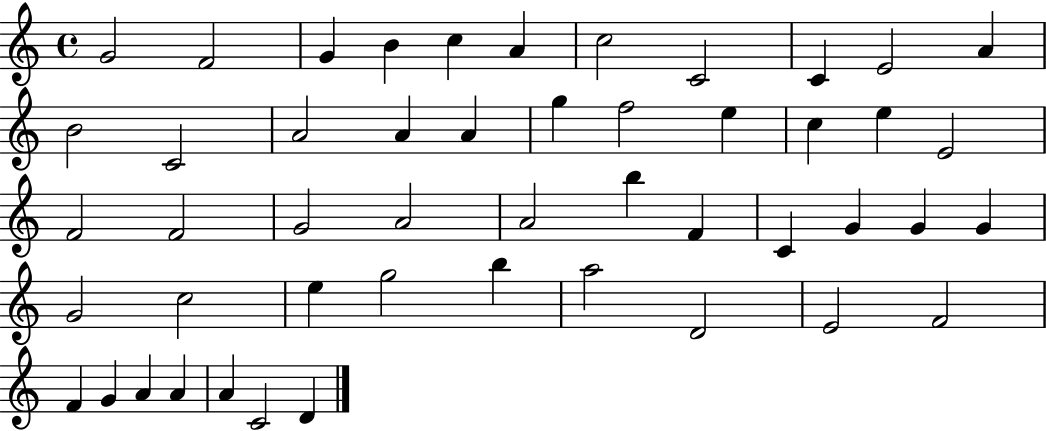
{
  \clef treble
  \time 4/4
  \defaultTimeSignature
  \key c \major
  g'2 f'2 | g'4 b'4 c''4 a'4 | c''2 c'2 | c'4 e'2 a'4 | \break b'2 c'2 | a'2 a'4 a'4 | g''4 f''2 e''4 | c''4 e''4 e'2 | \break f'2 f'2 | g'2 a'2 | a'2 b''4 f'4 | c'4 g'4 g'4 g'4 | \break g'2 c''2 | e''4 g''2 b''4 | a''2 d'2 | e'2 f'2 | \break f'4 g'4 a'4 a'4 | a'4 c'2 d'4 | \bar "|."
}